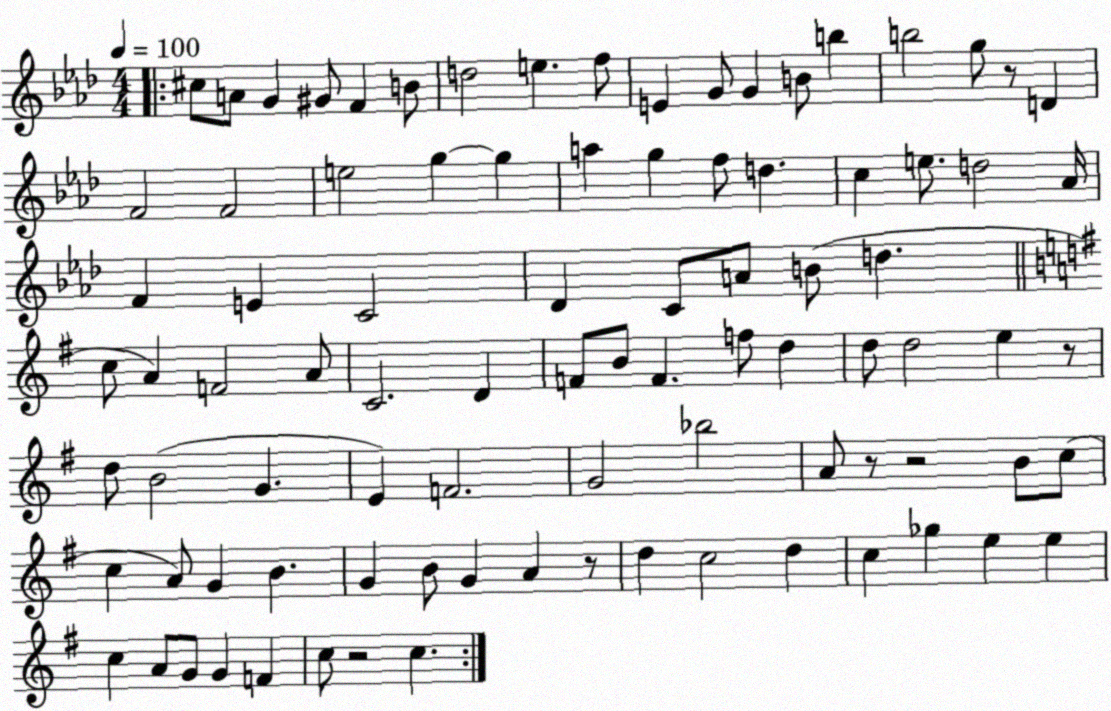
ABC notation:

X:1
T:
M:4/4
L:1/8
Q:1/4=100
K:Ab
|: ^c =A G2 ^G F2 =B | =d4 =e3 f | =E2 G G2 =B =b2 | =b4 g z =D2 |
F4 F4 | =e4 g2- g2 | =a2 g2 f =d3 | c2 =e3/2 =d4 A/2 |
F2 =E2 C4 | D2 C =A (=B =d3 ||
K:G
c A2) =F4 A | C6 D2 | =F B =F3 =f d2 | d d4 e2 z |
d (B4 G3 | E2) =F6 | G4 _b4 | A z z4 B (c |
c2 A) G2 B3 | G2 B G2 A2 z | d2 c4 d2 | c2 _g2 e2 e2 |
c2 A G G2 =F2 | c z4 c3 :|